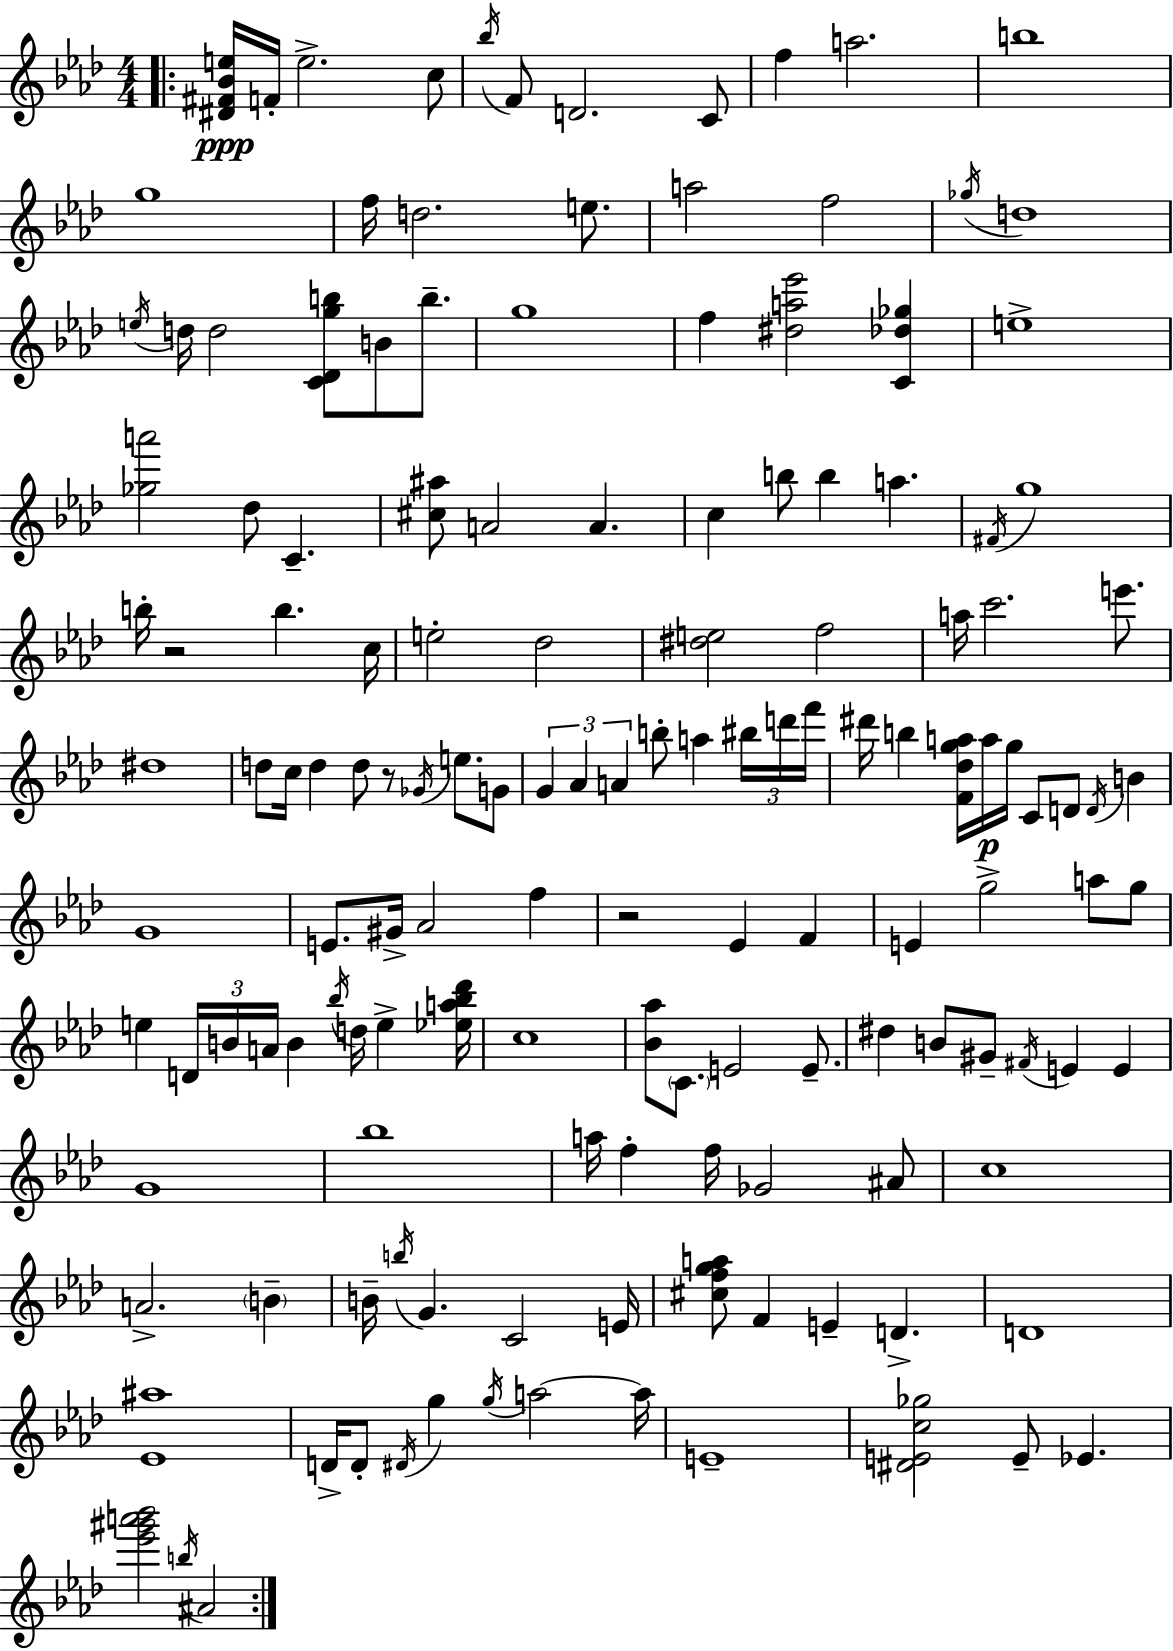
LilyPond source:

{
  \clef treble
  \numericTimeSignature
  \time 4/4
  \key aes \major
  \repeat volta 2 { \bar ".|:" <dis' fis' bes' e''>16\ppp f'16-. e''2.-> c''8 | \acciaccatura { bes''16 } f'8 d'2. c'8 | f''4 a''2. | b''1 | \break g''1 | f''16 d''2. e''8. | a''2 f''2 | \acciaccatura { ges''16 } d''1 | \break \acciaccatura { e''16 } d''16 d''2 <c' des' g'' b''>8 b'8 b''8.-- | g''1 | f''4 <dis'' a'' ees'''>2 <c' des'' ges''>4 | e''1-> | \break <ges'' a'''>2 des''8 c'4.-- | <cis'' ais''>8 a'2 a'4. | c''4 b''8 b''4 a''4. | \acciaccatura { fis'16 } g''1 | \break b''16-. r2 b''4. c''16 | e''2-. des''2 | <dis'' e''>2 f''2 | a''16 c'''2. e'''8. | \break dis''1 | d''8 c''16 d''4 d''8 r8 \acciaccatura { ges'16 } e''8. g'8 | \tuplet 3/2 { g'4 aes'4 a'4 } b''8-. a''4 \tuplet 3/2 { bis''16 d'''16 f'''16 } | dis'''16 b''4 <f' des'' g'' a''>16 a''16\p g''16 c'8 d'8 \acciaccatura { d'16 } b'4 | \break g'1 | e'8. gis'16-> aes'2 f''4 | r2 ees'4 f'4 | e'4 g''2-> a''8 g''8 | \break e''4 \tuplet 3/2 { d'16 b'16 a'16 } b'4 \acciaccatura { bes''16 } d''16 e''4-> <ees'' a'' bes'' des'''>16 | c''1 | <bes' aes''>8 \parenthesize c'8. e'2 e'8.-- | dis''4 b'8 gis'8-- \acciaccatura { fis'16 } e'4 e'4 | \break g'1 | bes''1 | a''16 f''4-. f''16 ges'2 ais'8 | c''1 | \break a'2.-> \parenthesize b'4-- | b'16-- \acciaccatura { b''16 } g'4. c'2 e'16 | <cis'' f'' g'' a''>8 f'4 e'4-- d'4.-> | d'1 | \break <ees' ais''>1 | d'16-> d'8-. \acciaccatura { dis'16 } g''4 \acciaccatura { g''16 } a''2~ a''16 | e'1-- | <dis' e' c'' ges''>2 e'8-- ees'4. | \break <ees''' gis''' a''' bes'''>2 \acciaccatura { b''16 } ais'2 | }
}